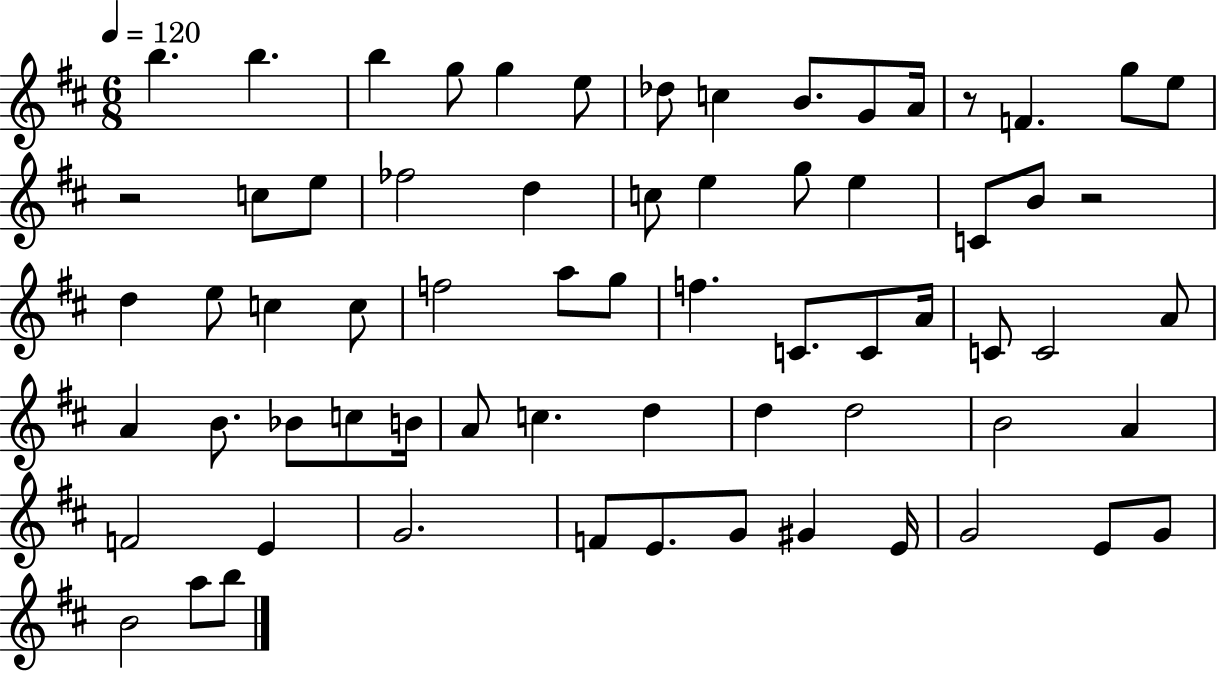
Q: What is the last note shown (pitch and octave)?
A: B5